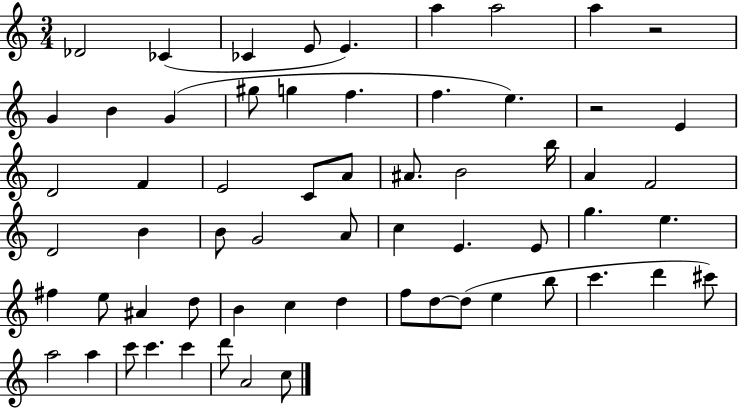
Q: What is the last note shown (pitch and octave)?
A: C5